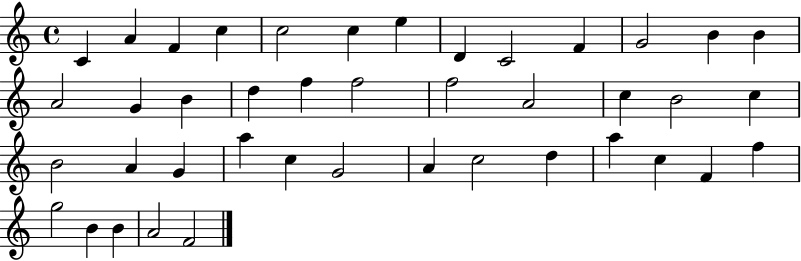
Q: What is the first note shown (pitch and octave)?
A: C4